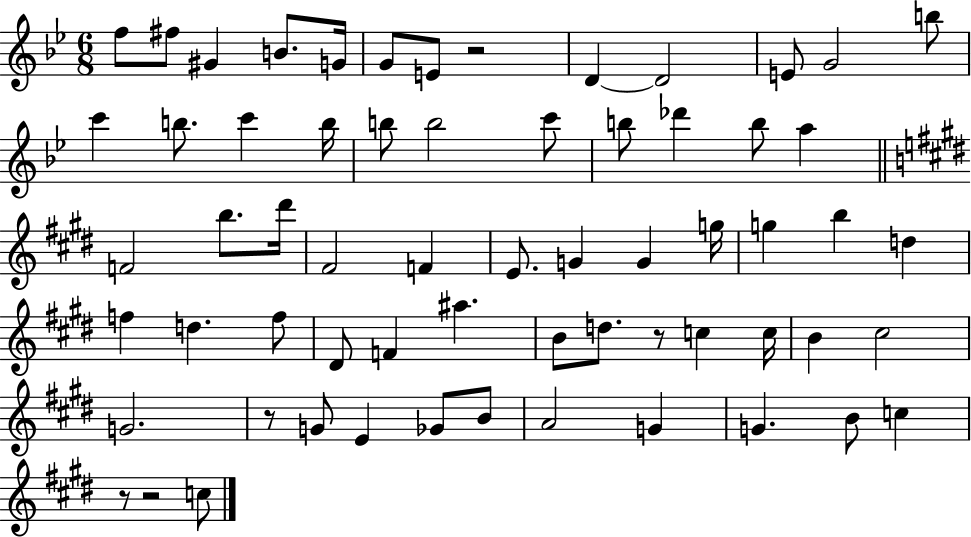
X:1
T:
M:6/8
L:1/8
K:Bb
f ^f ^G2 =B3/2 =G/2 | G =E z4 | D2- D4 | =E G4 =b |
c'2 =b3/2 c'2 =b/2 | =b =b4 c' | =b _d'2 =b a2 ||
K:E
=F4 b3/2 d'/2 | F4 =F2 | E3/2 =G2 =G2 =g/2 | =g2 b2 =d2 |
=f2 =d3 =f | D =F2 ^a3 | B =d3/2 z =c2 =c/2 | B2 c4 |
=G6 | z =G E2 _G B | A4 =G2 | =G3 B =c2 |
z z4 =c |]